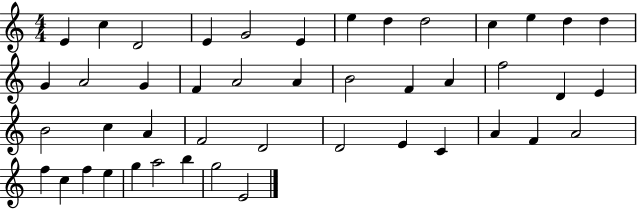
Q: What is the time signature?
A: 4/4